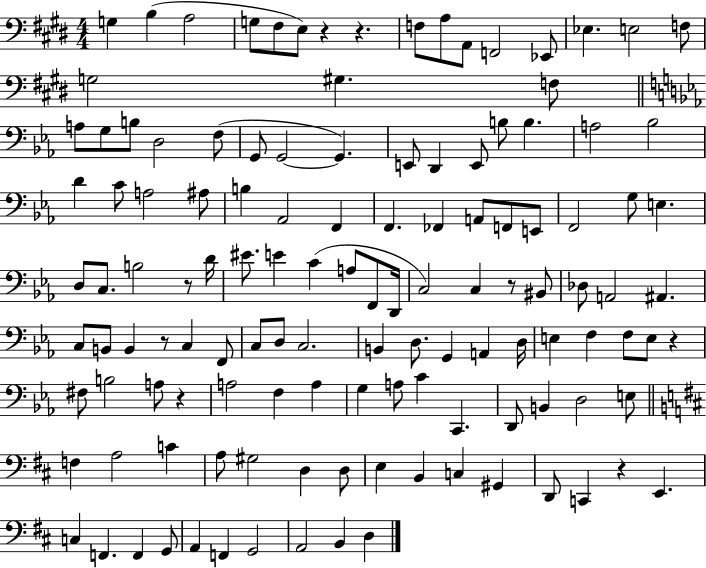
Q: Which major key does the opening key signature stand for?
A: E major